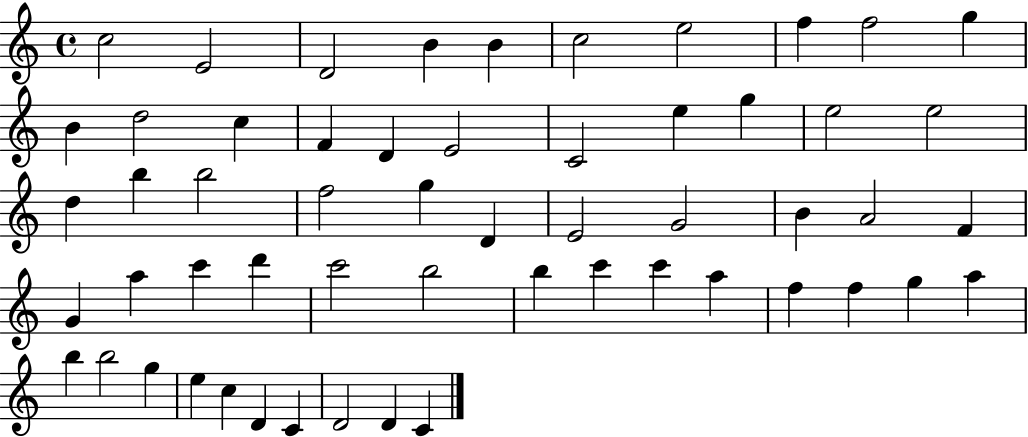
X:1
T:
M:C
L:1/8
K:C
c4 E4 | D4 B2 B2 | c4 e4 | f2 f4 g2 |
B2 d4 c2 | F2 D2 E4 | C4 e2 g2 | e4 e4 |
d2 b2 b4 | f4 g2 D2 | E4 G4 | B2 A4 F2 |
G2 a2 c'2 d'2 | c'4 b4 | b2 c'2 c'2 a2 | f2 f2 g2 a2 |
b2 b4 g2 | e2 c2 D2 C2 | D4 D2 C2 |]